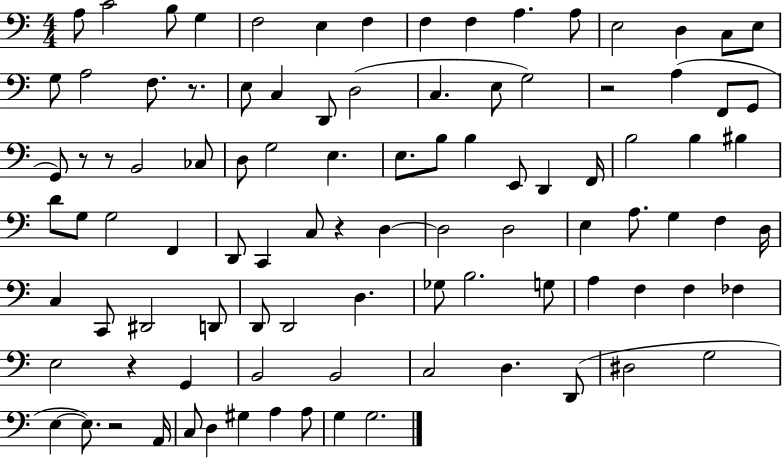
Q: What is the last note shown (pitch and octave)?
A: G3